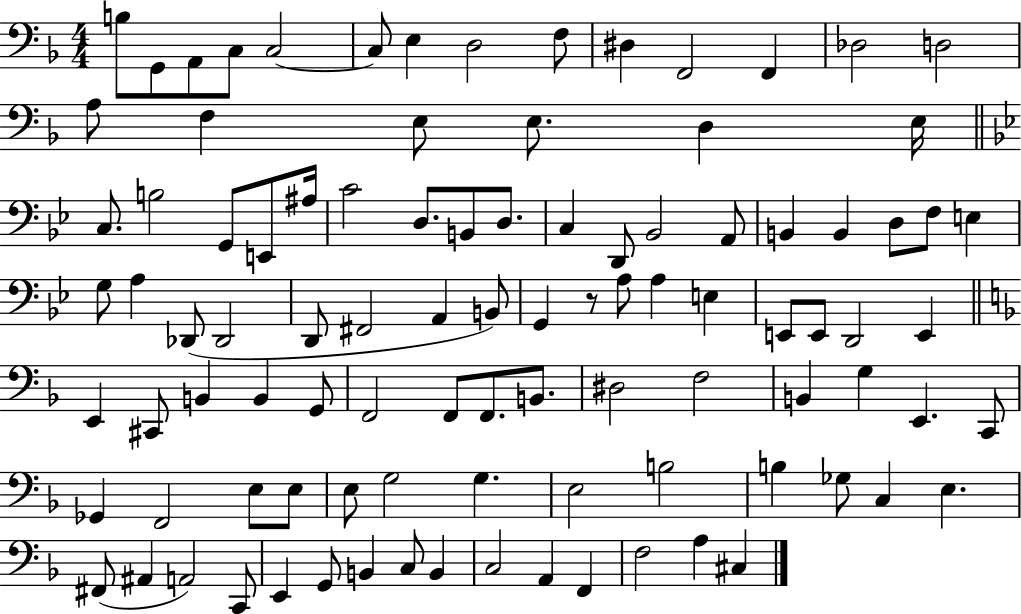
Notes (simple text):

B3/e G2/e A2/e C3/e C3/h C3/e E3/q D3/h F3/e D#3/q F2/h F2/q Db3/h D3/h A3/e F3/q E3/e E3/e. D3/q E3/s C3/e. B3/h G2/e E2/e A#3/s C4/h D3/e. B2/e D3/e. C3/q D2/e Bb2/h A2/e B2/q B2/q D3/e F3/e E3/q G3/e A3/q Db2/e Db2/h D2/e F#2/h A2/q B2/e G2/q R/e A3/e A3/q E3/q E2/e E2/e D2/h E2/q E2/q C#2/e B2/q B2/q G2/e F2/h F2/e F2/e. B2/e. D#3/h F3/h B2/q G3/q E2/q. C2/e Gb2/q F2/h E3/e E3/e E3/e G3/h G3/q. E3/h B3/h B3/q Gb3/e C3/q E3/q. F#2/e A#2/q A2/h C2/e E2/q G2/e B2/q C3/e B2/q C3/h A2/q F2/q F3/h A3/q C#3/q